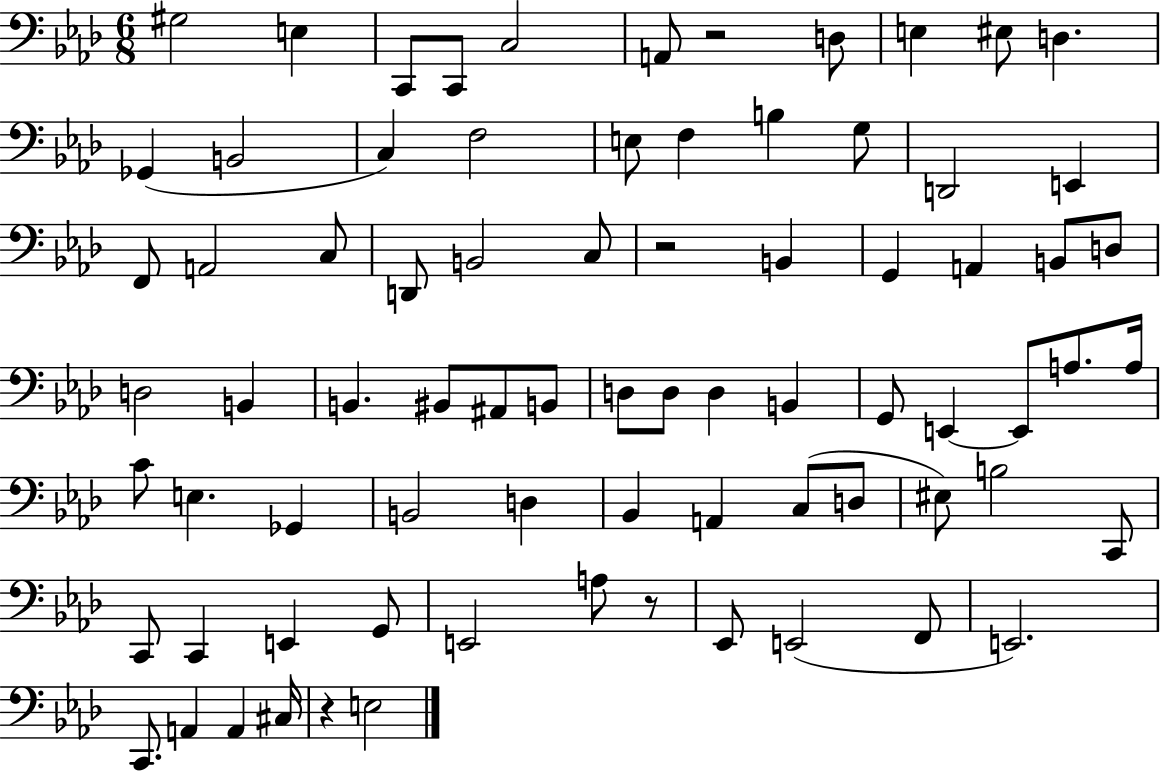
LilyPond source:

{
  \clef bass
  \numericTimeSignature
  \time 6/8
  \key aes \major
  gis2 e4 | c,8 c,8 c2 | a,8 r2 d8 | e4 eis8 d4. | \break ges,4( b,2 | c4) f2 | e8 f4 b4 g8 | d,2 e,4 | \break f,8 a,2 c8 | d,8 b,2 c8 | r2 b,4 | g,4 a,4 b,8 d8 | \break d2 b,4 | b,4. bis,8 ais,8 b,8 | d8 d8 d4 b,4 | g,8 e,4~ e,8 a8. a16 | \break c'8 e4. ges,4 | b,2 d4 | bes,4 a,4 c8( d8 | eis8) b2 c,8 | \break c,8 c,4 e,4 g,8 | e,2 a8 r8 | ees,8 e,2( f,8 | e,2.) | \break c,8. a,4 a,4 cis16 | r4 e2 | \bar "|."
}